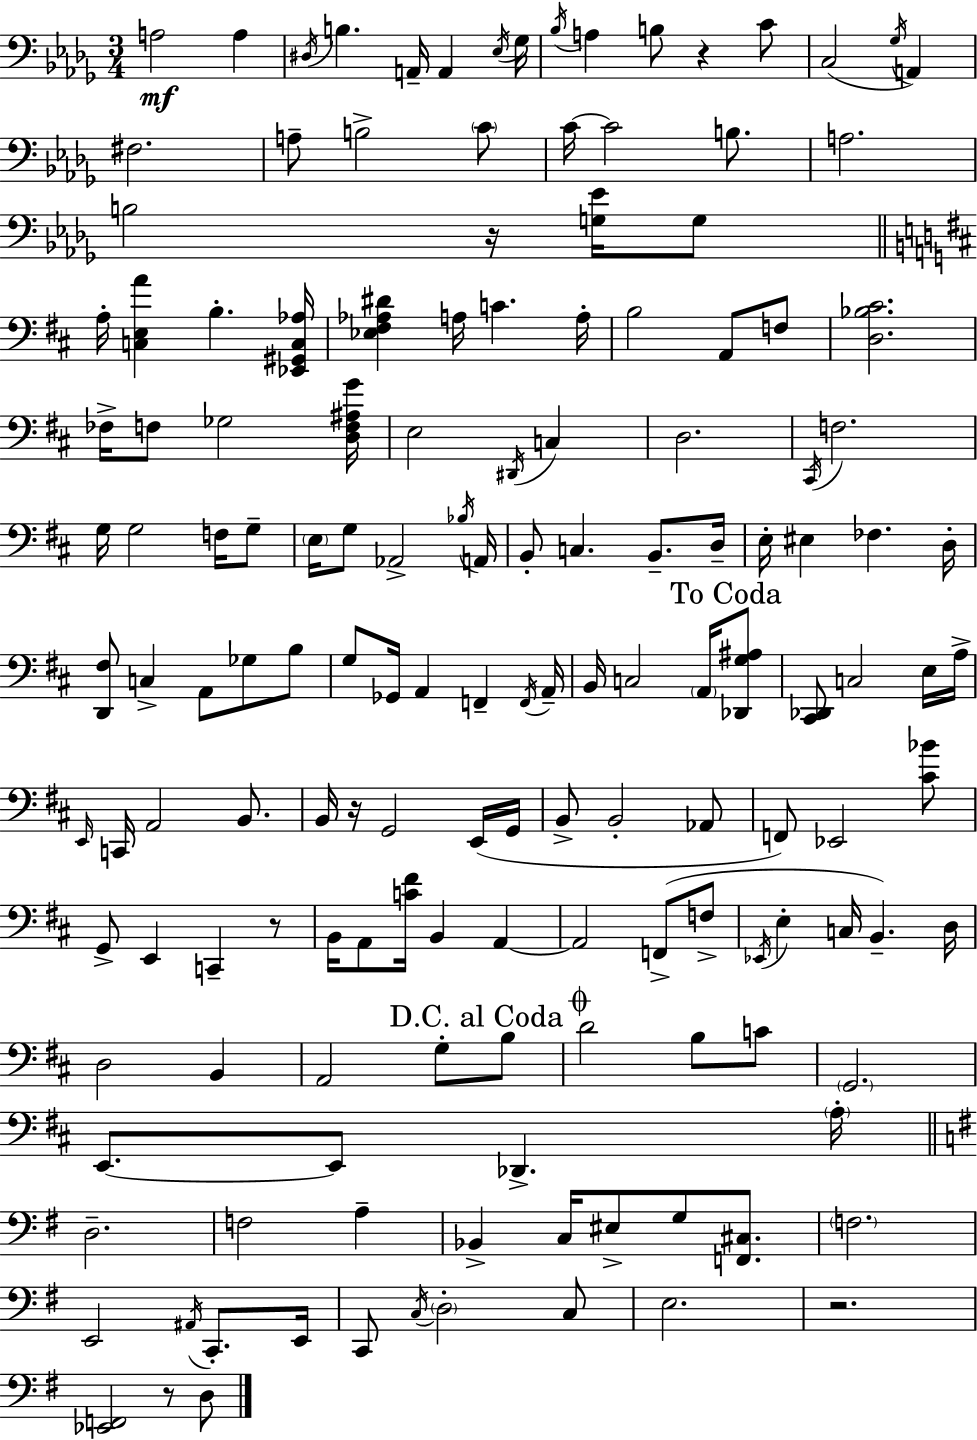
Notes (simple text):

A3/h A3/q {D#3/s} B3/q. A2/s A2/q {Eb3/s} Gb3/s {Bb3/s} A3/q B3/e R/q C4/e C3/h {Gb3/s} A2/q F#3/h. A3/e B3/h C4/e C4/s C4/h B3/e. A3/h. B3/h R/s [G3,Eb4]/s G3/e A3/s [C3,E3,A4]/q B3/q. [Eb2,G#2,C3,Ab3]/s [Eb3,F#3,Ab3,D#4]/q A3/s C4/q. A3/s B3/h A2/e F3/e [D3,Bb3,C#4]/h. Fb3/s F3/e Gb3/h [D3,F3,A#3,G4]/s E3/h {D#2/s} C3/q D3/h. {C#2/s} F3/h. G3/s G3/h F3/s G3/e E3/s G3/e Ab2/h {Bb3/s} A2/s B2/e C3/q. B2/e. D3/s E3/s E#3/q Fb3/q. D3/s [D2,F#3]/e C3/q A2/e Gb3/e B3/e G3/e Gb2/s A2/q F2/q {F2/s} A2/s B2/s C3/h A2/s [Db2,G3,A#3]/e [C#2,Db2]/e C3/h E3/s A3/s {E2/s} C2/s A2/h B2/e. B2/s R/s G2/h E2/s G2/s B2/e B2/h Ab2/e F2/e Eb2/h [C#4,Bb4]/e G2/e E2/q C2/q R/e B2/s A2/e [C4,F#4]/s B2/q A2/q A2/h F2/e F3/e {Eb2/s} E3/q C3/s B2/q. D3/s D3/h B2/q A2/h G3/e B3/e D4/h B3/e C4/e G2/h. E2/e. E2/e Db2/q. A3/s D3/h. F3/h A3/q Bb2/q C3/s E#3/e G3/e [F2,C#3]/e. F3/h. E2/h {A#2/s} C2/e. E2/s C2/e {C3/s} D3/h C3/e E3/h. R/h. [Eb2,F2]/h R/e D3/e